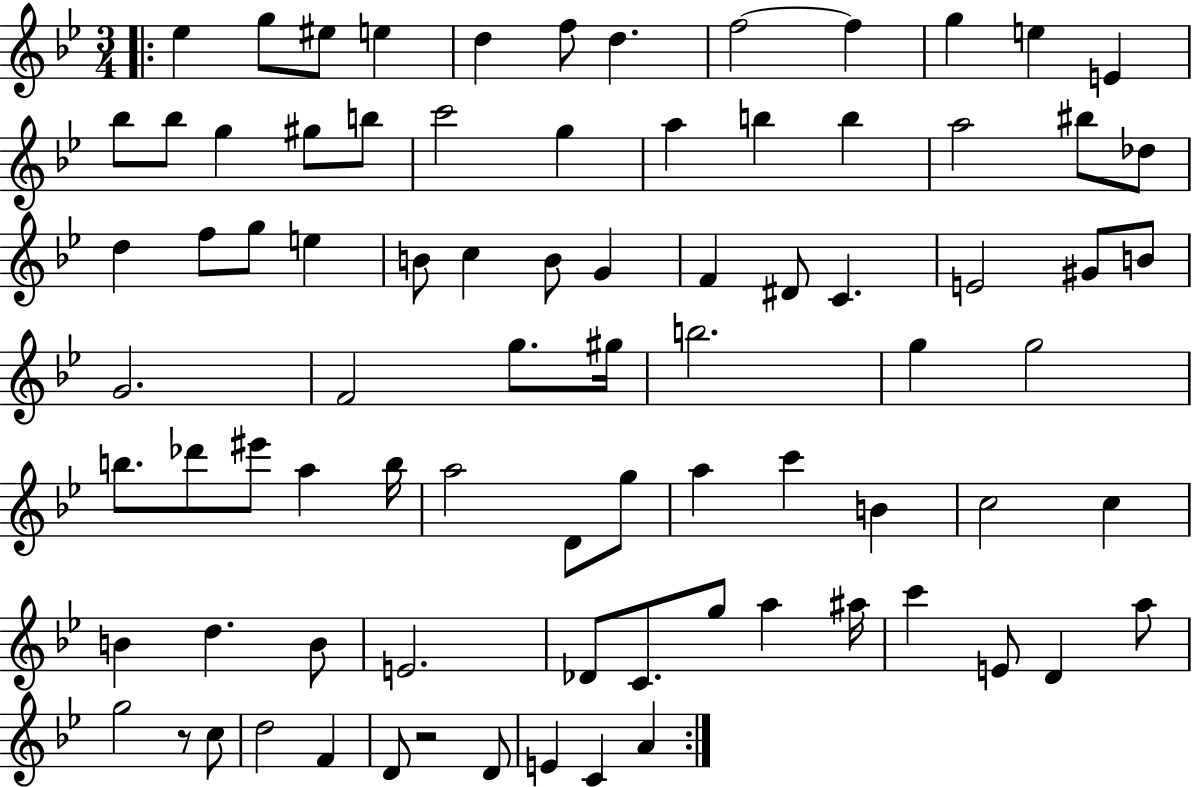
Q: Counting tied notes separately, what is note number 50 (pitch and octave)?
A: A5